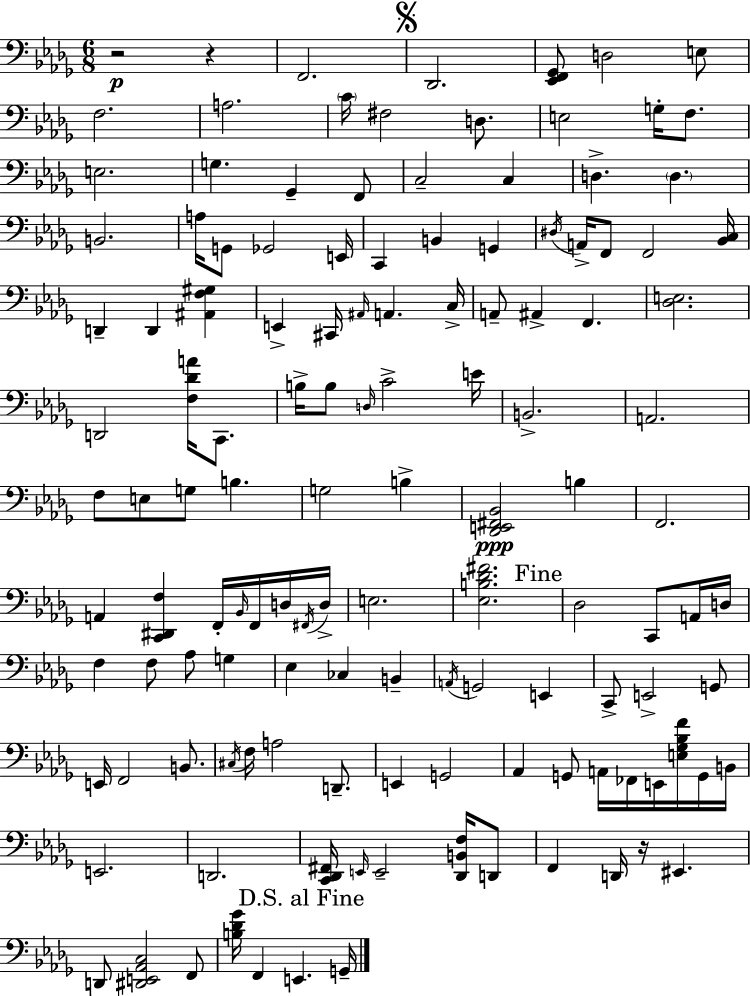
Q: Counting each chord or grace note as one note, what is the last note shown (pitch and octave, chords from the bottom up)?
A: G2